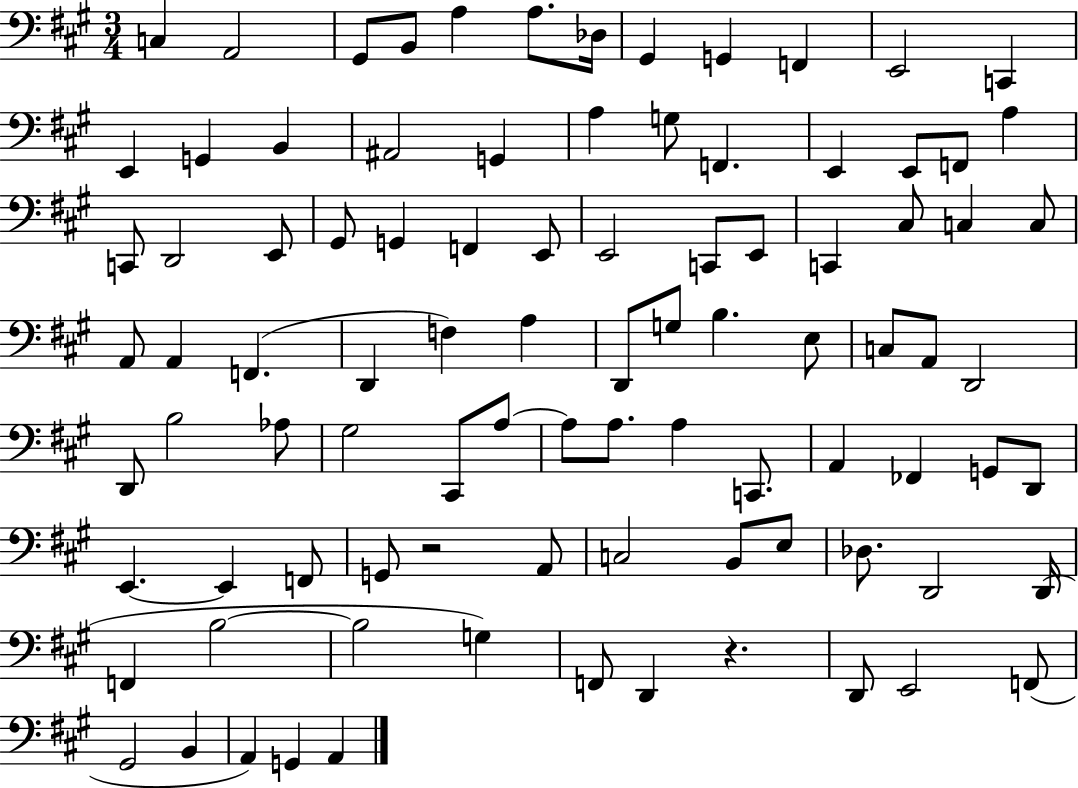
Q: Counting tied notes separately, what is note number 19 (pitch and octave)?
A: G3